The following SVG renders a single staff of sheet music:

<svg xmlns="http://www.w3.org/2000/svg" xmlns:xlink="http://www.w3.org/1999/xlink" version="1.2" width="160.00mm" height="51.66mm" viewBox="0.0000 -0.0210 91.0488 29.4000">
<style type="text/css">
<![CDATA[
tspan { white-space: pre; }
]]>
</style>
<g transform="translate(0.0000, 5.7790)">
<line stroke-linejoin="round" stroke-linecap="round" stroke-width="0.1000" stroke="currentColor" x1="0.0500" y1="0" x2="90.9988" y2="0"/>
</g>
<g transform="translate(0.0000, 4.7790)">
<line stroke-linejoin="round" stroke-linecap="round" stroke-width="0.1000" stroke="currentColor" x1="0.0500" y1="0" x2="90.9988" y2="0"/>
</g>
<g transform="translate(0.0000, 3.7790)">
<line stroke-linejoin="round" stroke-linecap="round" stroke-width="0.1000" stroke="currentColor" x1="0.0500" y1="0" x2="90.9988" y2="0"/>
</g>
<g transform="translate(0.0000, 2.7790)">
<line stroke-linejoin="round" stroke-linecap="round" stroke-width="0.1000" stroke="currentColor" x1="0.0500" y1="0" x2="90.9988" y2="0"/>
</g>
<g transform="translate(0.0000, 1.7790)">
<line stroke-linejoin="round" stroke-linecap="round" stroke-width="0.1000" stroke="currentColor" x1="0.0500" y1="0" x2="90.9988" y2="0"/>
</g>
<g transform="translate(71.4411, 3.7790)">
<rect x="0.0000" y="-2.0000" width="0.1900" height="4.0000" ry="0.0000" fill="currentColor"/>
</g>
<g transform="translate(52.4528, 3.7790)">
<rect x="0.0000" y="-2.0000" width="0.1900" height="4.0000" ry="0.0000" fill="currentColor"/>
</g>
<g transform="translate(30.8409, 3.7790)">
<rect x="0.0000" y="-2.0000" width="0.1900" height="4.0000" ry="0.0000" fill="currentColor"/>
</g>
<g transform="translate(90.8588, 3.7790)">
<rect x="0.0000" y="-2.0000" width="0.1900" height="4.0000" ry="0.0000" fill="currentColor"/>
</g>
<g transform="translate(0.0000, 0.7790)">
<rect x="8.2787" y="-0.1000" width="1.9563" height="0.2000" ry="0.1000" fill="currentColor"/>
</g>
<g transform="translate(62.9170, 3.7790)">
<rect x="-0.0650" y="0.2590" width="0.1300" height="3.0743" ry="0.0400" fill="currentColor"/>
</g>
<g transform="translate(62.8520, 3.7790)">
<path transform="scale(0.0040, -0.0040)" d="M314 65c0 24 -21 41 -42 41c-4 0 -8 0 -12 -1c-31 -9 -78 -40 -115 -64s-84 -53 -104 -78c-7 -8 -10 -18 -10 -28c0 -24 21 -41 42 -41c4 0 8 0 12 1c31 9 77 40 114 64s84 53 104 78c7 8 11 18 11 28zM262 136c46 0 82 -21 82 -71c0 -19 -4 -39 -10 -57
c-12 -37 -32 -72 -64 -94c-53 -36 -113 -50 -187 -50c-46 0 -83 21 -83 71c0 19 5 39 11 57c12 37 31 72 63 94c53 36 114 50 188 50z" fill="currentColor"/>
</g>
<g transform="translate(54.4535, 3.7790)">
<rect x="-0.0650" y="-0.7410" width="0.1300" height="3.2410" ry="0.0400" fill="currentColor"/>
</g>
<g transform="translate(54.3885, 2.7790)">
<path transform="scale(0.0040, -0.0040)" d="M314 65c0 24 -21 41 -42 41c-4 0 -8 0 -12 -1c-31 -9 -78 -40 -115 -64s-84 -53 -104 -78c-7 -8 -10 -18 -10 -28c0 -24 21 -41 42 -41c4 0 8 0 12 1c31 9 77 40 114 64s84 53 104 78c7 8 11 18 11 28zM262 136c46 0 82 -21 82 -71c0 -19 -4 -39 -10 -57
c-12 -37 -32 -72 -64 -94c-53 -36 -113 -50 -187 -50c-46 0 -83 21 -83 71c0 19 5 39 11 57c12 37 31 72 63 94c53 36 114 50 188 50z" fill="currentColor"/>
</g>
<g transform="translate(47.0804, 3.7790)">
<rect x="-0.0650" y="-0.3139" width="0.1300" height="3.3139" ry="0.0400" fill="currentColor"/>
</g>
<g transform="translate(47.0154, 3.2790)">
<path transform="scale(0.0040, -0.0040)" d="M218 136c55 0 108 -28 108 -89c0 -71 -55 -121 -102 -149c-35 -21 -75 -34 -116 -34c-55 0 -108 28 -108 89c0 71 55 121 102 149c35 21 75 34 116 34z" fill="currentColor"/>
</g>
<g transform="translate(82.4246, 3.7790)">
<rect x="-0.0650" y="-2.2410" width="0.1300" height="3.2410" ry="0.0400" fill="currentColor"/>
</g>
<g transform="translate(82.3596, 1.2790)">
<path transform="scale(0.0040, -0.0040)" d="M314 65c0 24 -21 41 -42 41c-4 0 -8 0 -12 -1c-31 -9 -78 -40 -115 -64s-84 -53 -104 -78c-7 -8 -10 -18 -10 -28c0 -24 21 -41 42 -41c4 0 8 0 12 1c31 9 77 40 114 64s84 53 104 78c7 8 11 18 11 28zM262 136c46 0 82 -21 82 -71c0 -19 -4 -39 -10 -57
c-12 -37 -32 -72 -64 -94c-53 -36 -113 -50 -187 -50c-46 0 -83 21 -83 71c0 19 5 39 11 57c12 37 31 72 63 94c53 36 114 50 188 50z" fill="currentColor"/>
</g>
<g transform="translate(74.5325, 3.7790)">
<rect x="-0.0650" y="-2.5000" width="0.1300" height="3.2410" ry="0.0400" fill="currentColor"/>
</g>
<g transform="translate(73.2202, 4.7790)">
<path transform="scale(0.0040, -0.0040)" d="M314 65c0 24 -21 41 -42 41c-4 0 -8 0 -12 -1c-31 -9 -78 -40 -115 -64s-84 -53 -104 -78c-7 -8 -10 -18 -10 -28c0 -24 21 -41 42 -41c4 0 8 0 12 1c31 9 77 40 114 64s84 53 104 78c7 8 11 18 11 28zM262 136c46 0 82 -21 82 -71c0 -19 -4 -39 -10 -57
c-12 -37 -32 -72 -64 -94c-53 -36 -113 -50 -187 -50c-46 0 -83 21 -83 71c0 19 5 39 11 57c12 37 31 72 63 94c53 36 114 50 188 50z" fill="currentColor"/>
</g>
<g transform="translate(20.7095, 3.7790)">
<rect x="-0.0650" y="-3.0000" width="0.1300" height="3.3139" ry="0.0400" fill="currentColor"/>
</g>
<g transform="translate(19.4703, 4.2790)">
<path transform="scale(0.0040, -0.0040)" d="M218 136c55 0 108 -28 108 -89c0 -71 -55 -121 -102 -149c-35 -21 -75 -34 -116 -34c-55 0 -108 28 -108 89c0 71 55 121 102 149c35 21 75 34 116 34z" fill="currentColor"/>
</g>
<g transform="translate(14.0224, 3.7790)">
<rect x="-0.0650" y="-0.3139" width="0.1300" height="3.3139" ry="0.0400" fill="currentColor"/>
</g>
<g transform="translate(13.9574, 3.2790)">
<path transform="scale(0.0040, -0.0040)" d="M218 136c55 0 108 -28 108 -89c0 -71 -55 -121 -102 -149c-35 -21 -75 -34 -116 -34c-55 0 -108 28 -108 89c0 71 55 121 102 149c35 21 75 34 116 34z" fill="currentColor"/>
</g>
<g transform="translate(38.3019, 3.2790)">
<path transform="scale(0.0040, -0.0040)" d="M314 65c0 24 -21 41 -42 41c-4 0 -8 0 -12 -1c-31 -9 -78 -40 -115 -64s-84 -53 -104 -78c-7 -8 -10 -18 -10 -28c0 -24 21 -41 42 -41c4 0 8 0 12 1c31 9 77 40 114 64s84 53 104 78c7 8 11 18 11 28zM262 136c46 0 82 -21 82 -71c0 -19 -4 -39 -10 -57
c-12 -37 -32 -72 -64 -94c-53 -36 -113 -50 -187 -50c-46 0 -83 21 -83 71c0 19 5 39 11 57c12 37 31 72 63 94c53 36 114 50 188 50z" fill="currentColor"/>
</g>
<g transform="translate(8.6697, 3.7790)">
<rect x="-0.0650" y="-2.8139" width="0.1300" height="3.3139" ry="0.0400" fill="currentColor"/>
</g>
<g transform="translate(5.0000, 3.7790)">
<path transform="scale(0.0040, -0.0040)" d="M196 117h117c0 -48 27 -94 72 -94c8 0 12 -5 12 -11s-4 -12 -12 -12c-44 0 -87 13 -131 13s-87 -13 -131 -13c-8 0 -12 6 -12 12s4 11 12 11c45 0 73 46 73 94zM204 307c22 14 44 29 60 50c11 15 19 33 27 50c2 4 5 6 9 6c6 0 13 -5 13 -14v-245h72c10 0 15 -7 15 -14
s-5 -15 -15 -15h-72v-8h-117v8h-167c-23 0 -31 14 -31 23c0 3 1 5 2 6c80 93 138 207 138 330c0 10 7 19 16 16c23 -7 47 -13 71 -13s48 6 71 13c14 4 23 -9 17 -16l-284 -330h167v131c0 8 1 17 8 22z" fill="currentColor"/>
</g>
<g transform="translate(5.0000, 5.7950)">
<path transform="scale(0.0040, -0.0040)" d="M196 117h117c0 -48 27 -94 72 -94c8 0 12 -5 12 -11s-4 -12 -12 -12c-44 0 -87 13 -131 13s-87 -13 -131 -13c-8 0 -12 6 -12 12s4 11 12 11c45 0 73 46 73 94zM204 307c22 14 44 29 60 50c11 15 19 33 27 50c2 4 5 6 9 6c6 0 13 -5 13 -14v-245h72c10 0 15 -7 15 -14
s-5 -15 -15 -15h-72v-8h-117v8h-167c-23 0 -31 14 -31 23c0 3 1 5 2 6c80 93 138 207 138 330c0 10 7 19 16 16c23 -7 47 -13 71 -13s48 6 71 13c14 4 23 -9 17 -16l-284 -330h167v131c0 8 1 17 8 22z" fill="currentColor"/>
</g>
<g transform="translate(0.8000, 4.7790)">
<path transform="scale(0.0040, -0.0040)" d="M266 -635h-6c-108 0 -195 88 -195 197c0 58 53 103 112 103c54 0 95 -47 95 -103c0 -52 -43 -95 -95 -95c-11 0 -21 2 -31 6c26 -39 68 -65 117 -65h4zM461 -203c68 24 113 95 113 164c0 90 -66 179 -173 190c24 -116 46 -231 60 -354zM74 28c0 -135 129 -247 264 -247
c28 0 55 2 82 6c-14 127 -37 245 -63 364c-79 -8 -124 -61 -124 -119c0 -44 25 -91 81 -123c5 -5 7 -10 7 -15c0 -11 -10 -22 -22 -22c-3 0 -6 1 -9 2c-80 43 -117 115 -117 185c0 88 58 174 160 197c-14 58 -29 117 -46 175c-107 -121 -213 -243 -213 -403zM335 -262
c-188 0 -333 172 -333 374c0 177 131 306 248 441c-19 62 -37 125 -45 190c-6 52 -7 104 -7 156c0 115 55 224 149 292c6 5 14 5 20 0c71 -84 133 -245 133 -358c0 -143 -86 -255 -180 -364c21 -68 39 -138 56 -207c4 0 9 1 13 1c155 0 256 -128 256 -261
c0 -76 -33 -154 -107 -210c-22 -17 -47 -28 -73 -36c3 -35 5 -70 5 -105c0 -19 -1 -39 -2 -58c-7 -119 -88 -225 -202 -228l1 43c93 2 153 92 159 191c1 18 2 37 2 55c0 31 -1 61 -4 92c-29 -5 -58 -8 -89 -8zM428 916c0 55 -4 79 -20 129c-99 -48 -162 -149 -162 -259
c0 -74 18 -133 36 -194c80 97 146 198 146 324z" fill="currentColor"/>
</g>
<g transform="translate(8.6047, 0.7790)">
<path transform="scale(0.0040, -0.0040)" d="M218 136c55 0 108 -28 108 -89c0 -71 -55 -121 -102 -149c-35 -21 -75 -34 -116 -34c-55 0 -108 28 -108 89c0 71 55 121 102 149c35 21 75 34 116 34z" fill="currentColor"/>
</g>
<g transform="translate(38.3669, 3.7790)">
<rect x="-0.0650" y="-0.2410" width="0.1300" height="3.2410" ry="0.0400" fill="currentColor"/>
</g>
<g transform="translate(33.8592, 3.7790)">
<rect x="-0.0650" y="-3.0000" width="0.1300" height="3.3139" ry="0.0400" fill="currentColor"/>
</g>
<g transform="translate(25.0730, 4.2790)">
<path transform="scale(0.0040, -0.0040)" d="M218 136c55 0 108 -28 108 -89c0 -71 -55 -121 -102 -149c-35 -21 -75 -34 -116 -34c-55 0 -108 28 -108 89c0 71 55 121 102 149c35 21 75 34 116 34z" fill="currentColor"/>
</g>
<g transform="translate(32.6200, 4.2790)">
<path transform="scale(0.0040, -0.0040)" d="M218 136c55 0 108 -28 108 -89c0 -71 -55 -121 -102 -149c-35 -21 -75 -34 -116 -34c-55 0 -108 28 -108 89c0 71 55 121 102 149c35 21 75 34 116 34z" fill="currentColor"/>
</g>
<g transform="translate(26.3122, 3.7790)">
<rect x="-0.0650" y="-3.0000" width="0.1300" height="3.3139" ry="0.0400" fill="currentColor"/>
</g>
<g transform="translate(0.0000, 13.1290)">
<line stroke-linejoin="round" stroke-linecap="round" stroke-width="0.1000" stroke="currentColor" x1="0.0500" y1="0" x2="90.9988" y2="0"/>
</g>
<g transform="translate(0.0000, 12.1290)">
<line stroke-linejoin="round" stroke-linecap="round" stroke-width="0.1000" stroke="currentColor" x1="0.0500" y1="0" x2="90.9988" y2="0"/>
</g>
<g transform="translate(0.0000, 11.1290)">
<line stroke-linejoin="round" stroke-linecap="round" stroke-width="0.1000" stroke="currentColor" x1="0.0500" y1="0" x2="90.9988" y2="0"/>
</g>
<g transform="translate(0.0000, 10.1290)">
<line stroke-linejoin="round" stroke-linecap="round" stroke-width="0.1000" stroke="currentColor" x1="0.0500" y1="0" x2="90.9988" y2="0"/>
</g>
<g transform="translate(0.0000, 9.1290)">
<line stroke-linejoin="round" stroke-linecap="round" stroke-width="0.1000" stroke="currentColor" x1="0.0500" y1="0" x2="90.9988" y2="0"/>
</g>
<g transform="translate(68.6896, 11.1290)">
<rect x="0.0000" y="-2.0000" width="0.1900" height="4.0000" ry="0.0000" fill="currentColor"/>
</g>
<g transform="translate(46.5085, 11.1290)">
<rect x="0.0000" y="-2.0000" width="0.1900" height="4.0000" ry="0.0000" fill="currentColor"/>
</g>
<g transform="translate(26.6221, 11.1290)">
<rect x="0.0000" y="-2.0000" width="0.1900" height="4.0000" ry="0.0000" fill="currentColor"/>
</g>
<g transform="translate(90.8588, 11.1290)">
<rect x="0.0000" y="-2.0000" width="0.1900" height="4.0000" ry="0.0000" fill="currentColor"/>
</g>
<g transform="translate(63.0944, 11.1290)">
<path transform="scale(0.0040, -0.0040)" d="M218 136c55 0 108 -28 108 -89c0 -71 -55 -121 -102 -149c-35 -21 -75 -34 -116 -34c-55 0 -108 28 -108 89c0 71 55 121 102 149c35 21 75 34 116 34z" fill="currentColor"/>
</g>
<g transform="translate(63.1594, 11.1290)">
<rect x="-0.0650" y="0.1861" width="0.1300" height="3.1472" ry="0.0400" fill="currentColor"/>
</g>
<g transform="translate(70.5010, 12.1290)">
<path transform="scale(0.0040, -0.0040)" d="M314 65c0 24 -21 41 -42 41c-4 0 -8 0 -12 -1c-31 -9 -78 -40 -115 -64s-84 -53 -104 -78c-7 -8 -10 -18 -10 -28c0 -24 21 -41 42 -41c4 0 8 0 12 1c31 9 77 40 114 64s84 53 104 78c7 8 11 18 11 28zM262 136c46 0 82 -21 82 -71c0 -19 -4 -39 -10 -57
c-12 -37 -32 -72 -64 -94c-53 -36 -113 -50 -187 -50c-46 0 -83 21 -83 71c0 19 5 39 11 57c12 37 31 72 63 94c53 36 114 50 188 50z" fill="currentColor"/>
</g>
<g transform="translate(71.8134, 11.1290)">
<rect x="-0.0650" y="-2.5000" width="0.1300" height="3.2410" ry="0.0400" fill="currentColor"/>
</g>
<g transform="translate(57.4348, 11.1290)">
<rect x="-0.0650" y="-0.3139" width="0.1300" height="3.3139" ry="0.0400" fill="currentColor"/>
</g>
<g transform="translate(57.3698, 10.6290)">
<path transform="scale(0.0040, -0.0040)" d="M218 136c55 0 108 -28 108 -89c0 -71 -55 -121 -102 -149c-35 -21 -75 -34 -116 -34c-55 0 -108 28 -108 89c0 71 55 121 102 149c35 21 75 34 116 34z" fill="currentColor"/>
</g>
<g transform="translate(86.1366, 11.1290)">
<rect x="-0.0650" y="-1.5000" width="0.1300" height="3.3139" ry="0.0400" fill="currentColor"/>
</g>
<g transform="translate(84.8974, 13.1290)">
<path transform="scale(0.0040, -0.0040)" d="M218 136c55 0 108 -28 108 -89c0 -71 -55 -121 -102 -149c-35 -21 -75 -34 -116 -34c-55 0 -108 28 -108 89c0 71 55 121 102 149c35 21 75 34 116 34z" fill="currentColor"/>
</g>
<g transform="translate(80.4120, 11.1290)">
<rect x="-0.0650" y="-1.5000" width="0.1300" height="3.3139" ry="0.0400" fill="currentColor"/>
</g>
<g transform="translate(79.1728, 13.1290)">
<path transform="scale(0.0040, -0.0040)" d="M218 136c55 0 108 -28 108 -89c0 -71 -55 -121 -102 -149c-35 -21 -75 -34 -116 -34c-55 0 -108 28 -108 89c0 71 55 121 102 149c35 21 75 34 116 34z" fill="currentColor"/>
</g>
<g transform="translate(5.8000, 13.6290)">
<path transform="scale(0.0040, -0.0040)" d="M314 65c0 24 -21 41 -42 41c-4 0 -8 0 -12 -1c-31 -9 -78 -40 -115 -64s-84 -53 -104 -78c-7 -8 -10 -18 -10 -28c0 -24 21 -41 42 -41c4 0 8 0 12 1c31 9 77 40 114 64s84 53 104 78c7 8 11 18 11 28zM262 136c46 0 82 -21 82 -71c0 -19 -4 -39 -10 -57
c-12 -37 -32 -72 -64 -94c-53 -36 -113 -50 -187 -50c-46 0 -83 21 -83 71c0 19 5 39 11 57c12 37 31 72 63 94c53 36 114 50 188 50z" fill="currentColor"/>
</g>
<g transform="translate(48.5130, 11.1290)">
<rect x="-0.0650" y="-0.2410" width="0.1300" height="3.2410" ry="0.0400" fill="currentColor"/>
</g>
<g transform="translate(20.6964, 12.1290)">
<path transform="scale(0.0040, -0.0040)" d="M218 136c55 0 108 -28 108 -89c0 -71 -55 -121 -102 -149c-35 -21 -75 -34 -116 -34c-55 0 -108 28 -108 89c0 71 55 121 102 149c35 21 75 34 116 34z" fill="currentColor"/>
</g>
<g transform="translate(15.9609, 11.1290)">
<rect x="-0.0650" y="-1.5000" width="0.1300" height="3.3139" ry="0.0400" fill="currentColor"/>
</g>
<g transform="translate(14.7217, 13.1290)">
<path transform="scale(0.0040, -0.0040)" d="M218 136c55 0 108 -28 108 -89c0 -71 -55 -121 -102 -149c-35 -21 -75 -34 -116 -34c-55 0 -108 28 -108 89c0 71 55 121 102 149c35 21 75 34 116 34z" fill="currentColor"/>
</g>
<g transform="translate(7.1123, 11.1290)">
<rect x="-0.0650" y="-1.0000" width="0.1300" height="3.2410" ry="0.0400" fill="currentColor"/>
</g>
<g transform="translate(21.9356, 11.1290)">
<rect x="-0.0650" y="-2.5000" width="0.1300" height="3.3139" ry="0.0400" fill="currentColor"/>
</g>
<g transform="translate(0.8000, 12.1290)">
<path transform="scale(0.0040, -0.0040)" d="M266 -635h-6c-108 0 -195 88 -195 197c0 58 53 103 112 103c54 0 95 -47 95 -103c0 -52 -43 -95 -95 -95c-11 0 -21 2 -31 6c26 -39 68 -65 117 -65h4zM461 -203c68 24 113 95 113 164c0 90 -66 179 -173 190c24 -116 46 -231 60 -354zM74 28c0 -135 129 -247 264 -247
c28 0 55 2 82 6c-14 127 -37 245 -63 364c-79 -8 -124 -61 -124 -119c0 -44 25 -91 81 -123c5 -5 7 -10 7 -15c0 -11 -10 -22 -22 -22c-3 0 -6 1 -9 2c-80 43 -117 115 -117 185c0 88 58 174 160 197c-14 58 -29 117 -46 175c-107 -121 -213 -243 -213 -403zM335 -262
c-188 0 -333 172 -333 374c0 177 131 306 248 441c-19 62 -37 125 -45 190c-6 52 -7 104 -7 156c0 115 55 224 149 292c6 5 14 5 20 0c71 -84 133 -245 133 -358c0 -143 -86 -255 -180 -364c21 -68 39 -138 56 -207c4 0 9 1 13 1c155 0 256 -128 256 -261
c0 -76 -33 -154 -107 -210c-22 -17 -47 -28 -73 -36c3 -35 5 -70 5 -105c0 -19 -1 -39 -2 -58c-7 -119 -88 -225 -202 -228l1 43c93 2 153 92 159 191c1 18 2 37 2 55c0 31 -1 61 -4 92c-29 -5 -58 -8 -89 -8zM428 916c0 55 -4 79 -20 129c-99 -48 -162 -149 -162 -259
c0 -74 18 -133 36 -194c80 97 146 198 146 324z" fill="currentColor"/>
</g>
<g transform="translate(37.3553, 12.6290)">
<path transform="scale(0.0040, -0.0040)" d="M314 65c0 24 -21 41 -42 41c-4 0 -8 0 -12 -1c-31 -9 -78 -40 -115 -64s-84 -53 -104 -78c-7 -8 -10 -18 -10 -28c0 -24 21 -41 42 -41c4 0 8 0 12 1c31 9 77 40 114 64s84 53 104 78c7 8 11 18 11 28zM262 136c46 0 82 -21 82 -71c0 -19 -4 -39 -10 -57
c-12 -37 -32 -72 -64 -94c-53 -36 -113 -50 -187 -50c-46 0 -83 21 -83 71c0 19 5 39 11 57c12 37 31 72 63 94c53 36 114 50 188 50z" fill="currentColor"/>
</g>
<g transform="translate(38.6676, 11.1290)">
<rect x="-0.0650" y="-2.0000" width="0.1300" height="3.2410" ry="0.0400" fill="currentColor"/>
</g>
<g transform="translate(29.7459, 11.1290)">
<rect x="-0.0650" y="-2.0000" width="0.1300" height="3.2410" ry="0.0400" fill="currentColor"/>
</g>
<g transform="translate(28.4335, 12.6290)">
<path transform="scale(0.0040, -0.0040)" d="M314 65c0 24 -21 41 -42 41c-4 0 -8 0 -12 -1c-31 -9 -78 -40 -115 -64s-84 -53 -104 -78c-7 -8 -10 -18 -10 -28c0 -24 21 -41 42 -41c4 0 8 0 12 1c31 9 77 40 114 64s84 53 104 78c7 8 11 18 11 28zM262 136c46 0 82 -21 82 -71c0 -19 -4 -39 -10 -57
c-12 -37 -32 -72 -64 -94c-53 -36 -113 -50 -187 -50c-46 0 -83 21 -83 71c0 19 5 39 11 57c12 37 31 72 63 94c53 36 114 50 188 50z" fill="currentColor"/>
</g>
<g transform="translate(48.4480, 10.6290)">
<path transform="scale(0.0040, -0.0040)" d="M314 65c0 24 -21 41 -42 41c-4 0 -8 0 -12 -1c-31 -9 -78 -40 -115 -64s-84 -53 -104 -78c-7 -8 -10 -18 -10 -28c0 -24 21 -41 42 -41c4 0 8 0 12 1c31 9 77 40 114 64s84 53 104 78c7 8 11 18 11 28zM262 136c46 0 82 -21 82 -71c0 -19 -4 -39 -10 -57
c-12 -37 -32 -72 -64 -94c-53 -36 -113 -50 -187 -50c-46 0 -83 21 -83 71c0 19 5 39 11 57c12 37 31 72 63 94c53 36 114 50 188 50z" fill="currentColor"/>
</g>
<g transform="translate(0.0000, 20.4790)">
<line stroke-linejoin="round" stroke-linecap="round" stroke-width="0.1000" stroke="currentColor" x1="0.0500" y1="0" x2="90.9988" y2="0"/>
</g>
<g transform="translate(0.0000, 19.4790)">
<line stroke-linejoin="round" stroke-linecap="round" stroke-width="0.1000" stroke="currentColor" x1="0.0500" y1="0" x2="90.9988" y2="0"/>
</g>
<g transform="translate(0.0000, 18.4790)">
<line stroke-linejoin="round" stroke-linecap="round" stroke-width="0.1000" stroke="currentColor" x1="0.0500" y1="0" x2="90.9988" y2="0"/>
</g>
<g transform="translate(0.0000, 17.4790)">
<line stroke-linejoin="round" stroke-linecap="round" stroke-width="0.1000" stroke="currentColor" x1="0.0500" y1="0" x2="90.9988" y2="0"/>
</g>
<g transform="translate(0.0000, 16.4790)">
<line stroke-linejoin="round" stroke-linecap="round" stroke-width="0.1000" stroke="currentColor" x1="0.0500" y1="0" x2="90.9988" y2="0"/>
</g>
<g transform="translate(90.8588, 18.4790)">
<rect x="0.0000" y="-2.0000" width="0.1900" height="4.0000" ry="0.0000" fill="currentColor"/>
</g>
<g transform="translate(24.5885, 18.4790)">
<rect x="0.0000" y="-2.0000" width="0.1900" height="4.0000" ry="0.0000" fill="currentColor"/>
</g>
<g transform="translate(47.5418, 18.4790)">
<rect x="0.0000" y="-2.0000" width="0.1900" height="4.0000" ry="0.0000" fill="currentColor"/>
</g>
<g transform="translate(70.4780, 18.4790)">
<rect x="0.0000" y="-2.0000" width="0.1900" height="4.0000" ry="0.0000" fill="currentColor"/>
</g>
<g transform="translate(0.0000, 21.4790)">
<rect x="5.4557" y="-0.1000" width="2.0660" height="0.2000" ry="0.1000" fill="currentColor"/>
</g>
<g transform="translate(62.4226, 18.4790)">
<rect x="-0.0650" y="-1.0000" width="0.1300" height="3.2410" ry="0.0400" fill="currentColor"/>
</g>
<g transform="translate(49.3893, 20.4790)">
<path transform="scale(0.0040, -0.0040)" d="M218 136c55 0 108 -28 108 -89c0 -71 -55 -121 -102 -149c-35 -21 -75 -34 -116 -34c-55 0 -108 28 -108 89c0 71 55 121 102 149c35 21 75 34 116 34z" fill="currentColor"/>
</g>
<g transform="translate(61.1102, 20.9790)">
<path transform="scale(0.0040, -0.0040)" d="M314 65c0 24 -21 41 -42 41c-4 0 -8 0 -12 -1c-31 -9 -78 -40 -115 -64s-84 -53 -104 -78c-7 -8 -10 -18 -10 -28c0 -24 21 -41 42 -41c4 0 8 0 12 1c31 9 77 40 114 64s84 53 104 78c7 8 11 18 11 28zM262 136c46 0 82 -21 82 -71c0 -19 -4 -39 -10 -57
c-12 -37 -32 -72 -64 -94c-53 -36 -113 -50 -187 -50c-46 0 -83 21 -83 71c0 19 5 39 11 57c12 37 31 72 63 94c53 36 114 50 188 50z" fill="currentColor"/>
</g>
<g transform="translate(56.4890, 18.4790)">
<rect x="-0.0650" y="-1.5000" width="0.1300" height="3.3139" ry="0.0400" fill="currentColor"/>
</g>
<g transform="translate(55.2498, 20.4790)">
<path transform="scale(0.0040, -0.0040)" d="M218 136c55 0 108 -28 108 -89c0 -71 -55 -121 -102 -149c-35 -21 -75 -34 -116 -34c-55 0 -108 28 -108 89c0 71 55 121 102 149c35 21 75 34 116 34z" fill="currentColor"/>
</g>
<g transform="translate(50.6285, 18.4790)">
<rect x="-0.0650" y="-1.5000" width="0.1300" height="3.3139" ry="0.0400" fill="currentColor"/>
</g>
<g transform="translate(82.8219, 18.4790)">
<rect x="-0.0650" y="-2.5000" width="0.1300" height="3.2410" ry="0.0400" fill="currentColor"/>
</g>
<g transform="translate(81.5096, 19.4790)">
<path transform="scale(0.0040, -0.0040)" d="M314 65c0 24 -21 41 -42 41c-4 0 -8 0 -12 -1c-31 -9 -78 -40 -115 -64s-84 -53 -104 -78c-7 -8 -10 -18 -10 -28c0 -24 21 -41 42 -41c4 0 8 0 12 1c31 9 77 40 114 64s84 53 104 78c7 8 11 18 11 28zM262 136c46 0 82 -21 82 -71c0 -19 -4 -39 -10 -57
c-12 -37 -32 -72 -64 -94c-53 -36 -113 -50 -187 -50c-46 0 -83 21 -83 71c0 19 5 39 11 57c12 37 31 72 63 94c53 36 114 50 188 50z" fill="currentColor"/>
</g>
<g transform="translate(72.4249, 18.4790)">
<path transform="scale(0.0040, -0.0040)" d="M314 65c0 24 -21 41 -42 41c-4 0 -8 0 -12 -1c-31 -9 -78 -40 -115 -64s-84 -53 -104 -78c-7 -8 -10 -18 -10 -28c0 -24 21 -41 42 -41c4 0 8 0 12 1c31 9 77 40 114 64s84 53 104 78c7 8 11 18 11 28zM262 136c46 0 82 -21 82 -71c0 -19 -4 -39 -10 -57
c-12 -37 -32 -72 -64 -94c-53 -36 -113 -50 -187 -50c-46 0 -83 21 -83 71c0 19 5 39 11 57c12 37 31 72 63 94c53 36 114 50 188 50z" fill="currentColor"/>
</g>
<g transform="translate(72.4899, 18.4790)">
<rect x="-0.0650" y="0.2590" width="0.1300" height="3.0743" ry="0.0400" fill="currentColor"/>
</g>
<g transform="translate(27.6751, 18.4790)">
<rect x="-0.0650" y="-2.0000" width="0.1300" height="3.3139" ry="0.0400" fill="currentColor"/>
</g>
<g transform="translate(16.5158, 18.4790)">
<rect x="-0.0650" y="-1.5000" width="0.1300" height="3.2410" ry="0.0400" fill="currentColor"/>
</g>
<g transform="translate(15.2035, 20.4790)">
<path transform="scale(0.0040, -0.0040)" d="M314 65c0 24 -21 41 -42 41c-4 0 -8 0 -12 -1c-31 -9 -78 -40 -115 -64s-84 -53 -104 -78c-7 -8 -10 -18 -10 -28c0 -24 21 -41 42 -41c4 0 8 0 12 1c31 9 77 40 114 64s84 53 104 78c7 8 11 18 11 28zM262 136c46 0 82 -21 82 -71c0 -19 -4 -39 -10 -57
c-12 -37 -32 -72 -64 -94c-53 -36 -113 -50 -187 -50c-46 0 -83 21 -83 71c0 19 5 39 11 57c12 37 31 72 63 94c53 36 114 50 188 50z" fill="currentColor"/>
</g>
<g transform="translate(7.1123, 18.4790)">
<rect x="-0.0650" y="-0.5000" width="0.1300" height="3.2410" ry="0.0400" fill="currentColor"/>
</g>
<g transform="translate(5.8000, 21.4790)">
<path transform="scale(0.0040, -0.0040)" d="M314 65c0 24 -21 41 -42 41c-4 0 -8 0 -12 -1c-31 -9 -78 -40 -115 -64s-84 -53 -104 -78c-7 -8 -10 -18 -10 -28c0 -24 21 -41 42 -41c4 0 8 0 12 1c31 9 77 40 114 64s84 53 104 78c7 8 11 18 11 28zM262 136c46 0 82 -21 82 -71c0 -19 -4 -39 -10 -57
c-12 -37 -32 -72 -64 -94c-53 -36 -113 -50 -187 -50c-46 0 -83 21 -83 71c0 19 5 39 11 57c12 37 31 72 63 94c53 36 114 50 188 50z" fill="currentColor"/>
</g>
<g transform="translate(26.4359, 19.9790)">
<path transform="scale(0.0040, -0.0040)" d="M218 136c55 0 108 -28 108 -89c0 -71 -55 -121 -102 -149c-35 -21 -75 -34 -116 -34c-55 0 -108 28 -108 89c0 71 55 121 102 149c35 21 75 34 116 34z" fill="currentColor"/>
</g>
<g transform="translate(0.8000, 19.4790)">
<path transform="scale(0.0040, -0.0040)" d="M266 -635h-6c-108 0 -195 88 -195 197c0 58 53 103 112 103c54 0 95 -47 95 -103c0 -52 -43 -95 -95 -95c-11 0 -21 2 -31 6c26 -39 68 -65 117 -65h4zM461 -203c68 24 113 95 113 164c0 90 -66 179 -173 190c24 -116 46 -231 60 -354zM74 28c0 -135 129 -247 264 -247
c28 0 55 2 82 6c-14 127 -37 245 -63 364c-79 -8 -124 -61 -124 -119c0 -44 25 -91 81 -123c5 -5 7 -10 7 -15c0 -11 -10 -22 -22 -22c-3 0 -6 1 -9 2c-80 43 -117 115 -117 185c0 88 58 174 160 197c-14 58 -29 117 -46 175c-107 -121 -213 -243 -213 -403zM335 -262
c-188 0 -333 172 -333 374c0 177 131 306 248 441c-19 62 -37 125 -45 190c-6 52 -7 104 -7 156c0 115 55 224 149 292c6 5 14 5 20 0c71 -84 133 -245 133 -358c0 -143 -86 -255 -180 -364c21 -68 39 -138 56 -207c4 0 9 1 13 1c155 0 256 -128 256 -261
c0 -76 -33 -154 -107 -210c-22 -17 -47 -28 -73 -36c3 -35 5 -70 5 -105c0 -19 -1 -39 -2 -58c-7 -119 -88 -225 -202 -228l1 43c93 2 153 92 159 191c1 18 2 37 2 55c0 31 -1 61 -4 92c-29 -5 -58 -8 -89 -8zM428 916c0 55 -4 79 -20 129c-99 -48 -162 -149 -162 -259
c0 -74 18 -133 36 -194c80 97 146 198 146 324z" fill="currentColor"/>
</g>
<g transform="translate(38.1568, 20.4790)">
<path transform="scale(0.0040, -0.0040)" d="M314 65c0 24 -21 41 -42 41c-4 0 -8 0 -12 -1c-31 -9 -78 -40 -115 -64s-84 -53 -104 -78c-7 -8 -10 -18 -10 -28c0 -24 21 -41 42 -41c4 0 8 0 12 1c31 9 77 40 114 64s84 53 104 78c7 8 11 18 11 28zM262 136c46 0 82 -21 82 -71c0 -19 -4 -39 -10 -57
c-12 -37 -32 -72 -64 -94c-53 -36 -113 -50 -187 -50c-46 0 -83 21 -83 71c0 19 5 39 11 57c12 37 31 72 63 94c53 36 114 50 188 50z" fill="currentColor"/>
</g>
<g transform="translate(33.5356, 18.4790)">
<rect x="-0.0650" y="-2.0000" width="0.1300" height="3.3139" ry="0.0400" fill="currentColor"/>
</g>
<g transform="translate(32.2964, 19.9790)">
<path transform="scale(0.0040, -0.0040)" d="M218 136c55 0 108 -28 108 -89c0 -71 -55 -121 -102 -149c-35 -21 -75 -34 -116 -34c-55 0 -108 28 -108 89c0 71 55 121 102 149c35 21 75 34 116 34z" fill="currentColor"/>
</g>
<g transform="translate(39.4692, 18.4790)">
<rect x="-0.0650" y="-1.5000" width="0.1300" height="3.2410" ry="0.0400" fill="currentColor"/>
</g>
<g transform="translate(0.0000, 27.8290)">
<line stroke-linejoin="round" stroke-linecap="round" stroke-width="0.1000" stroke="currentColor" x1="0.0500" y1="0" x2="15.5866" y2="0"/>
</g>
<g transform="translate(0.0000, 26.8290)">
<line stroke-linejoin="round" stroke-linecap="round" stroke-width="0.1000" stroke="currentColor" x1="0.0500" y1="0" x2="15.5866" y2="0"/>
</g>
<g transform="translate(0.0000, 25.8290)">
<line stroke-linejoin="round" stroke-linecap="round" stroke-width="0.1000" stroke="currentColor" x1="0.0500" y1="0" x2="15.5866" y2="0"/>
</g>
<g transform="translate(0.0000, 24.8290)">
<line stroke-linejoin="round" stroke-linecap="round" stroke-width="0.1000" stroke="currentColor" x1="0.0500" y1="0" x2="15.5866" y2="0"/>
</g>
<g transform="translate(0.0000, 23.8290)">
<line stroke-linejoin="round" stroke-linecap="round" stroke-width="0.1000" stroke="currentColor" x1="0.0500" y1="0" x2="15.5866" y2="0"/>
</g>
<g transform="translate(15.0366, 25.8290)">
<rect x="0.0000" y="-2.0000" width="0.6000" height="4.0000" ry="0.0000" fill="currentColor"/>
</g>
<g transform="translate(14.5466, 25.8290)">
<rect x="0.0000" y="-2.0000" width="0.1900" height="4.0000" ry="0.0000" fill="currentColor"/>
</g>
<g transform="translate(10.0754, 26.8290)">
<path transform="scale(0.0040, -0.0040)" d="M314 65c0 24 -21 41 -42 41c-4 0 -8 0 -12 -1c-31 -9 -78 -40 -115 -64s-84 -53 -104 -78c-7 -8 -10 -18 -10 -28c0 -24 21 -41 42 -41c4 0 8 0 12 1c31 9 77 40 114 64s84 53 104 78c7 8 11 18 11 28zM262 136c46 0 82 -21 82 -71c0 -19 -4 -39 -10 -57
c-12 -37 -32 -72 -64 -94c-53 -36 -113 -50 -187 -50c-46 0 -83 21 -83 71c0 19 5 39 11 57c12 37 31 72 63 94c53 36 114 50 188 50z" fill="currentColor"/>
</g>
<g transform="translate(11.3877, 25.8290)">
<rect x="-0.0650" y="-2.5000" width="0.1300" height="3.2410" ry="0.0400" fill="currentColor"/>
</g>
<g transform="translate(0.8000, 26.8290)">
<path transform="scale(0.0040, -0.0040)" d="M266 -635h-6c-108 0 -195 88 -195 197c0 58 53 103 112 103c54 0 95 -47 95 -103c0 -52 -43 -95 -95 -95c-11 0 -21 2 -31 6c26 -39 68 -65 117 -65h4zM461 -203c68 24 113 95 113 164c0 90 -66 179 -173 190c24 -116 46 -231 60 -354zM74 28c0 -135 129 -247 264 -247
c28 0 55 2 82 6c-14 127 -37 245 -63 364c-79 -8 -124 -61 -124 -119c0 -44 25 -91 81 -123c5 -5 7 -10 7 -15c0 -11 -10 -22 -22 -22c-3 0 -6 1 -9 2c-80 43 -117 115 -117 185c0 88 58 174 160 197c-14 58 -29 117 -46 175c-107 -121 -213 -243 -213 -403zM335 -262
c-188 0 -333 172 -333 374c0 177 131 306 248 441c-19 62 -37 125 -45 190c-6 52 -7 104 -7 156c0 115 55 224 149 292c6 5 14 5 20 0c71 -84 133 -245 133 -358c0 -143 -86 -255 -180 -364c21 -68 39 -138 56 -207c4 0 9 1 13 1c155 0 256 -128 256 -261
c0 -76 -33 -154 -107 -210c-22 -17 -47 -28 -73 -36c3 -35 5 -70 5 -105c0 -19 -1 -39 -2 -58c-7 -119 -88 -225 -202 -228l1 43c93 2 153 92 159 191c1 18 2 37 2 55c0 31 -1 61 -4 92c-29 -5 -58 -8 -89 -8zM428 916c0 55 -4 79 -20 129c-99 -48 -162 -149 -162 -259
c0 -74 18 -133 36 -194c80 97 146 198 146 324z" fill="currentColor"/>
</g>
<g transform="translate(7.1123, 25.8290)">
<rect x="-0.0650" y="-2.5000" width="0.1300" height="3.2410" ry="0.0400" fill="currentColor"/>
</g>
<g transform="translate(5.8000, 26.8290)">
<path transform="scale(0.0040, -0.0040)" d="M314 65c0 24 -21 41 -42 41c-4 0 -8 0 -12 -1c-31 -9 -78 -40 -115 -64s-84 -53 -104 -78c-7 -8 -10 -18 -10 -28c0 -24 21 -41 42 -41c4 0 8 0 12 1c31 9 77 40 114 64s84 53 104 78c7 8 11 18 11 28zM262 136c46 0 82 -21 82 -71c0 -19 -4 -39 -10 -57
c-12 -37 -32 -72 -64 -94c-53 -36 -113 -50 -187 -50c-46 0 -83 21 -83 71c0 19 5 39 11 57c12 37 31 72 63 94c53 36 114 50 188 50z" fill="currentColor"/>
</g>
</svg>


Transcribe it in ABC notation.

X:1
T:
M:4/4
L:1/8
K:C
a2 c2 A2 A2 | A2 c4 c2 | d4 B4 | G4 g4 |
D4 E2 G2 | F4 F4 | c4 c2 B2 | G4 E2 E2 |
C4 E4 | F2 F2 E4 | E2 E2 D4 | B4 G4 |
G4 G4 |]